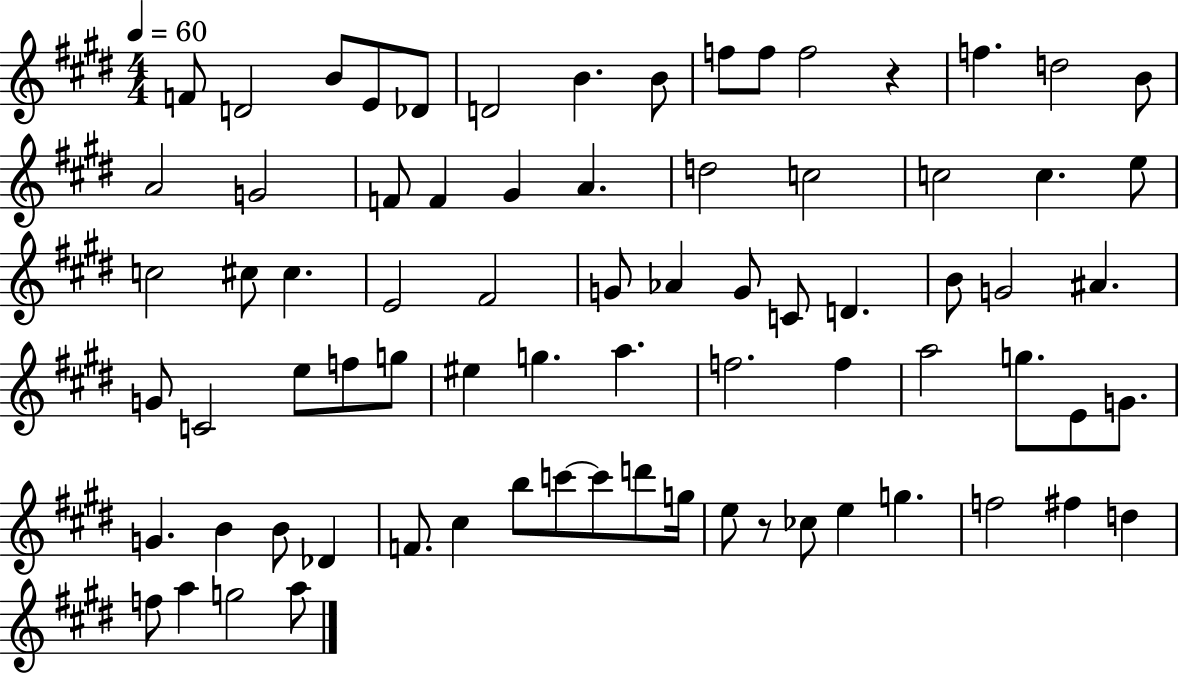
X:1
T:
M:4/4
L:1/8
Q:1/4=60
K:E
=F =D4 B E _D | =D4 B3 B | =f =f =f4 z2 | =f3 =d4 B |
A4 =G4 | =F =F2 G2 A3 | =d4 =c4 | =c4 =c3 e |
=c4 ^c ^c3 | E4 F4 | =G _A2 =G =C =D3 | B =G4 ^A3 |
=G =C4 e =f =g | ^e2 =g3 a3 | =f6 =f2 | a4 =g3/2 E =G3/2 |
=G3 B2 B _D2 | =F3/2 c2 b =c'- =c' =d' =g/2 | e z _c e2 =g3 | =f4 ^f2 =d2 |
=f a2 =g4 a |]